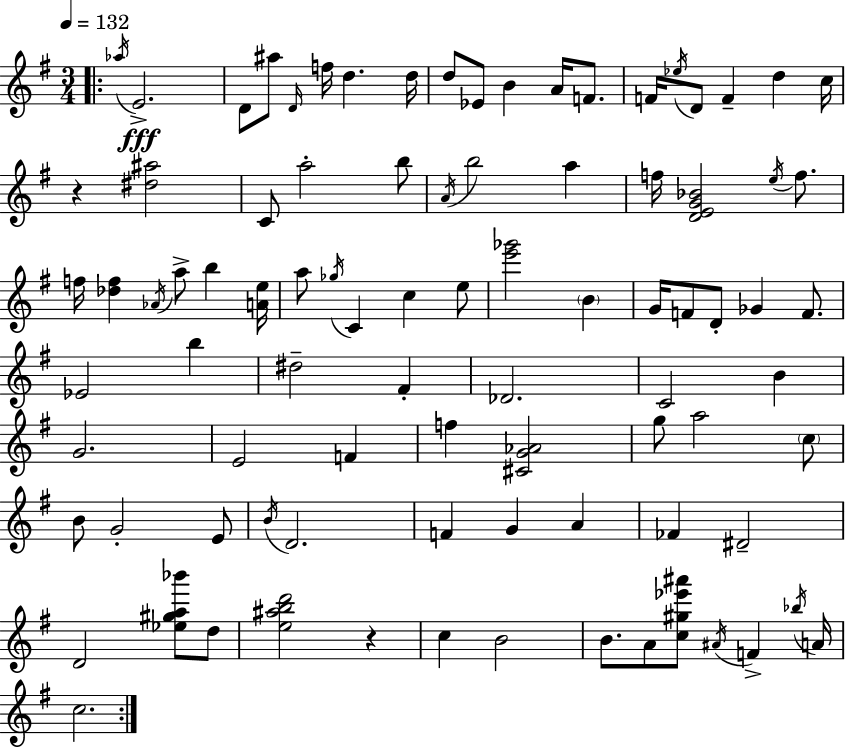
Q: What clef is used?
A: treble